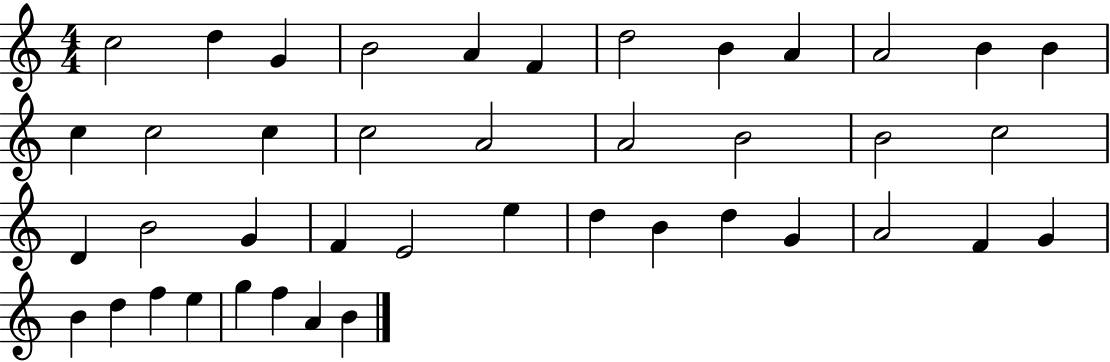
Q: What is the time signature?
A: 4/4